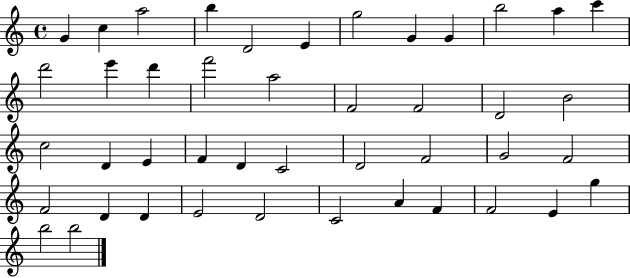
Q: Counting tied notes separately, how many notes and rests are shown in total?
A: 44